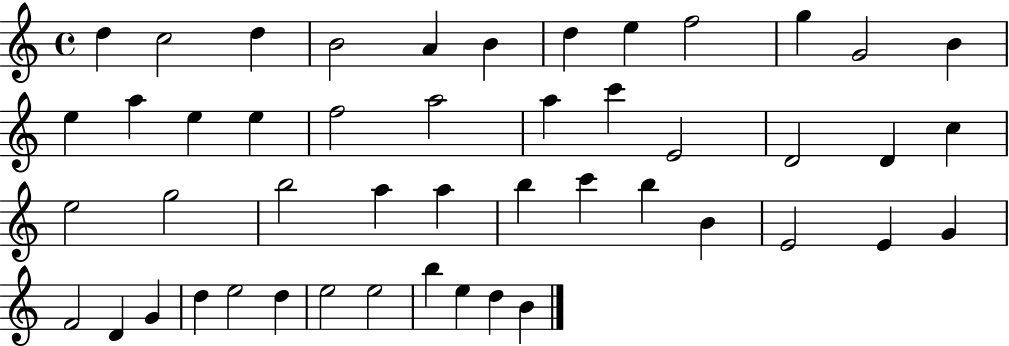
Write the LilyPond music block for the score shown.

{
  \clef treble
  \time 4/4
  \defaultTimeSignature
  \key c \major
  d''4 c''2 d''4 | b'2 a'4 b'4 | d''4 e''4 f''2 | g''4 g'2 b'4 | \break e''4 a''4 e''4 e''4 | f''2 a''2 | a''4 c'''4 e'2 | d'2 d'4 c''4 | \break e''2 g''2 | b''2 a''4 a''4 | b''4 c'''4 b''4 b'4 | e'2 e'4 g'4 | \break f'2 d'4 g'4 | d''4 e''2 d''4 | e''2 e''2 | b''4 e''4 d''4 b'4 | \break \bar "|."
}